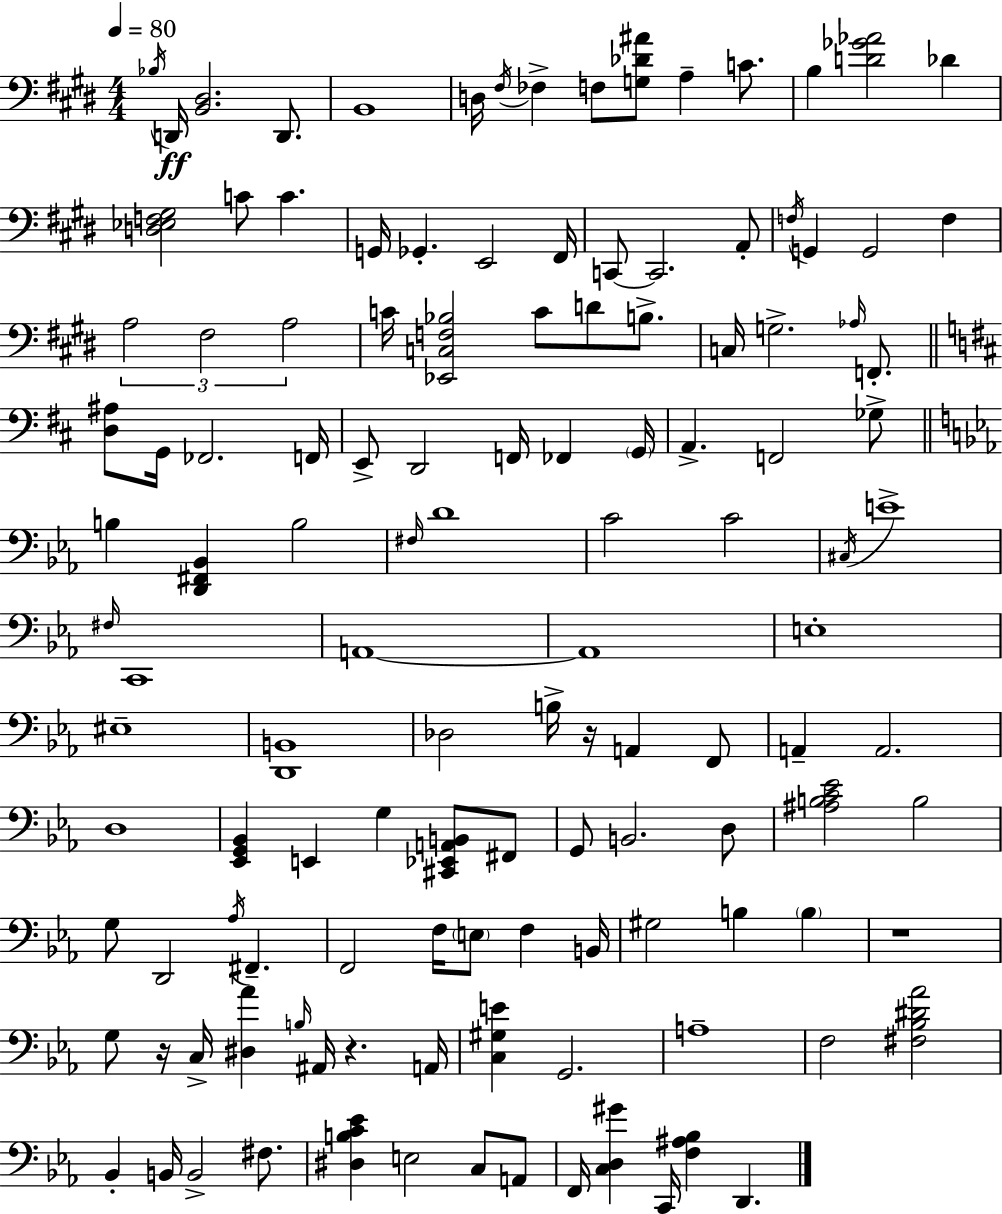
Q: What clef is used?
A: bass